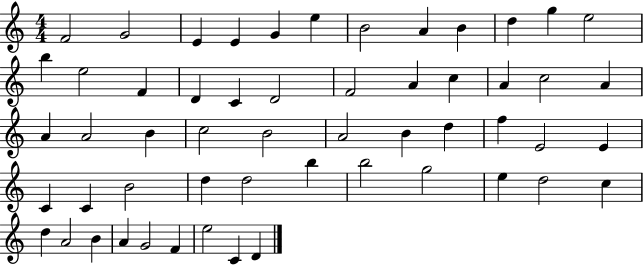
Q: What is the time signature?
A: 4/4